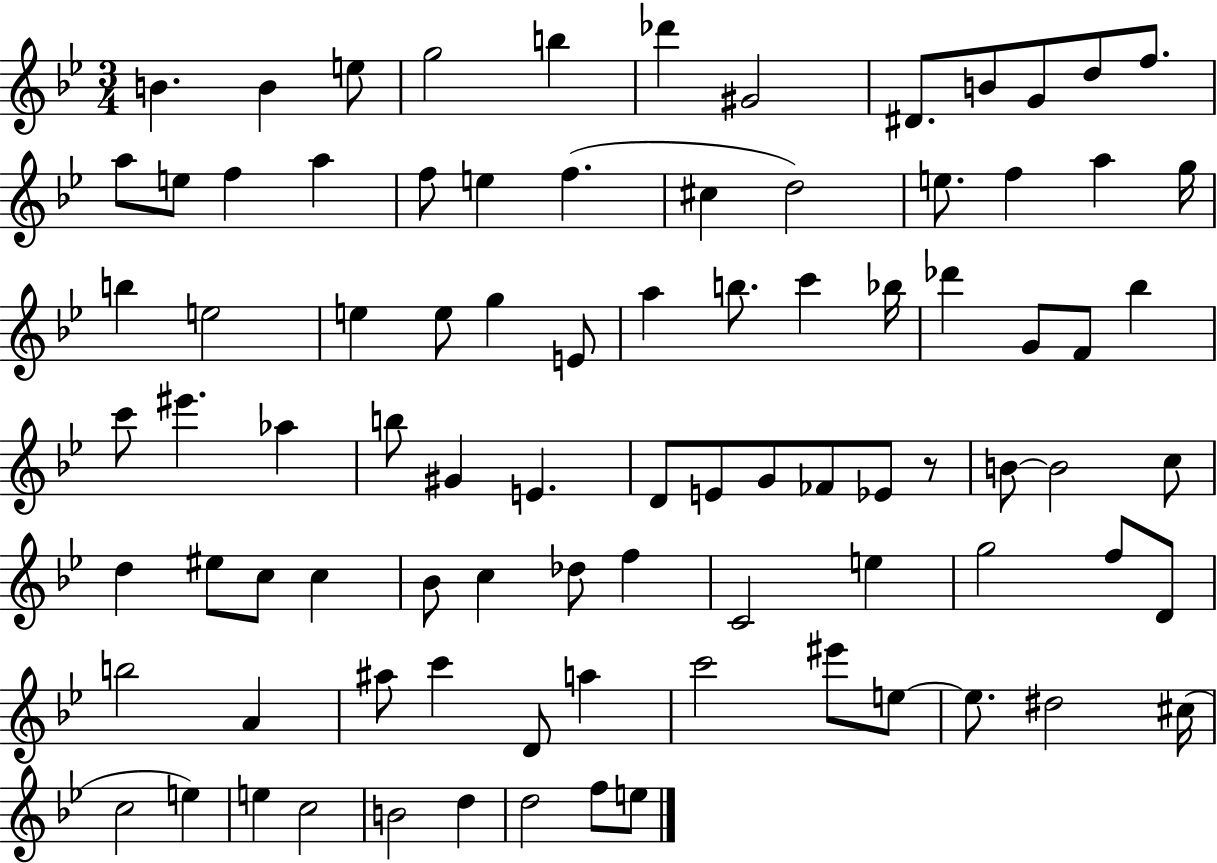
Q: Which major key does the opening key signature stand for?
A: Bb major